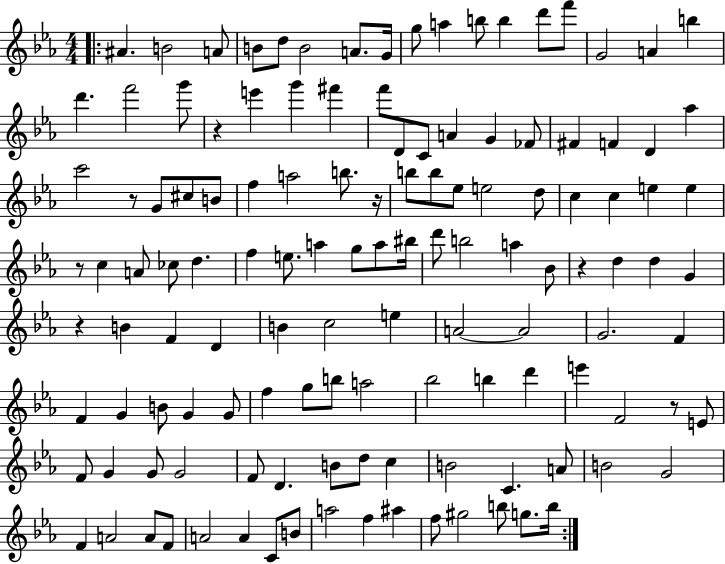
A#4/q. B4/h A4/e B4/e D5/e B4/h A4/e. G4/s G5/e A5/q B5/e B5/q D6/e F6/e G4/h A4/q B5/q D6/q. F6/h G6/e R/q E6/q G6/q F#6/q F6/e D4/e C4/e A4/q G4/q Fb4/e F#4/q F4/q D4/q Ab5/q C6/h R/e G4/e C#5/e B4/e F5/q A5/h B5/e. R/s B5/e B5/e Eb5/e E5/h D5/e C5/q C5/q E5/q E5/q R/e C5/q A4/e Cb5/e D5/q. F5/q E5/e. A5/q G5/e A5/e B#5/s D6/e B5/h A5/q Bb4/e R/q D5/q D5/q G4/q R/q B4/q F4/q D4/q B4/q C5/h E5/q A4/h A4/h G4/h. F4/q F4/q G4/q B4/e G4/q G4/e F5/q G5/e B5/e A5/h Bb5/h B5/q D6/q E6/q F4/h R/e E4/e F4/e G4/q G4/e G4/h F4/e D4/q. B4/e D5/e C5/q B4/h C4/q. A4/e B4/h G4/h F4/q A4/h A4/e F4/e A4/h A4/q C4/e B4/e A5/h F5/q A#5/q F5/e G#5/h B5/e G5/e. B5/s